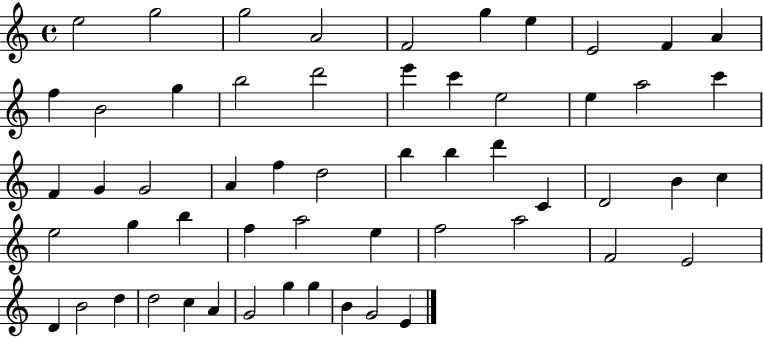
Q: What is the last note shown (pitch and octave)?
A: E4